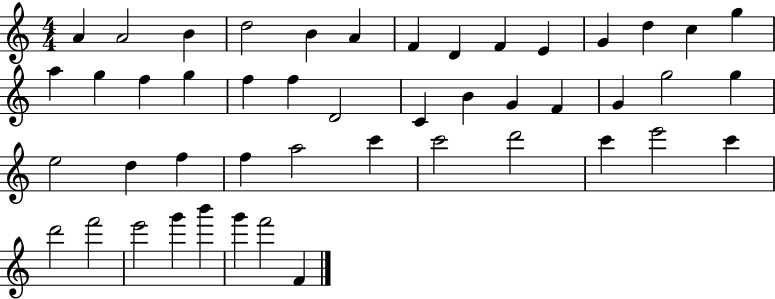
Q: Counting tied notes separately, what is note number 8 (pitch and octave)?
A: D4